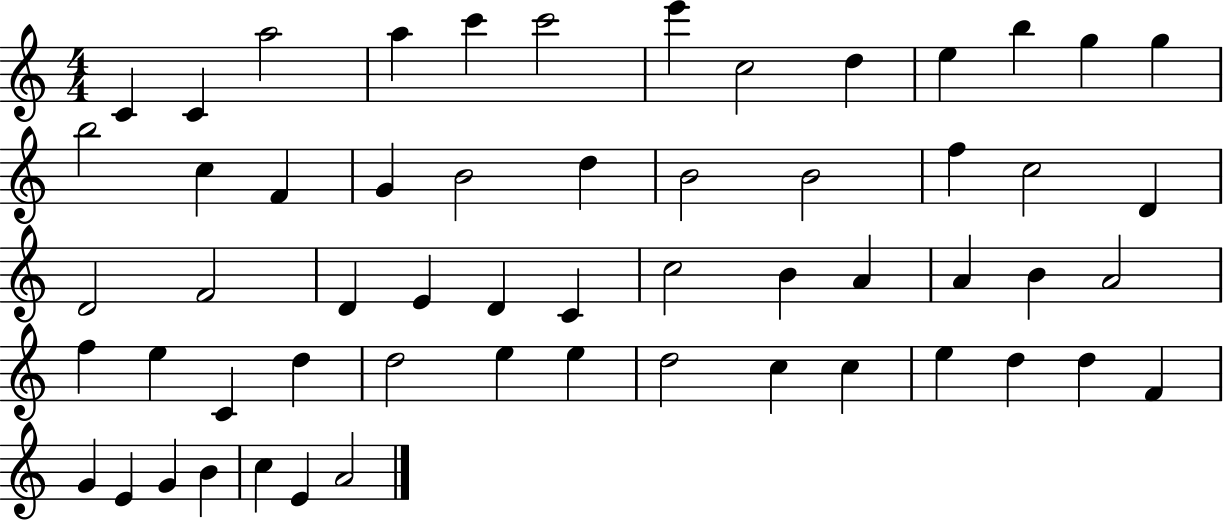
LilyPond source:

{
  \clef treble
  \numericTimeSignature
  \time 4/4
  \key c \major
  c'4 c'4 a''2 | a''4 c'''4 c'''2 | e'''4 c''2 d''4 | e''4 b''4 g''4 g''4 | \break b''2 c''4 f'4 | g'4 b'2 d''4 | b'2 b'2 | f''4 c''2 d'4 | \break d'2 f'2 | d'4 e'4 d'4 c'4 | c''2 b'4 a'4 | a'4 b'4 a'2 | \break f''4 e''4 c'4 d''4 | d''2 e''4 e''4 | d''2 c''4 c''4 | e''4 d''4 d''4 f'4 | \break g'4 e'4 g'4 b'4 | c''4 e'4 a'2 | \bar "|."
}